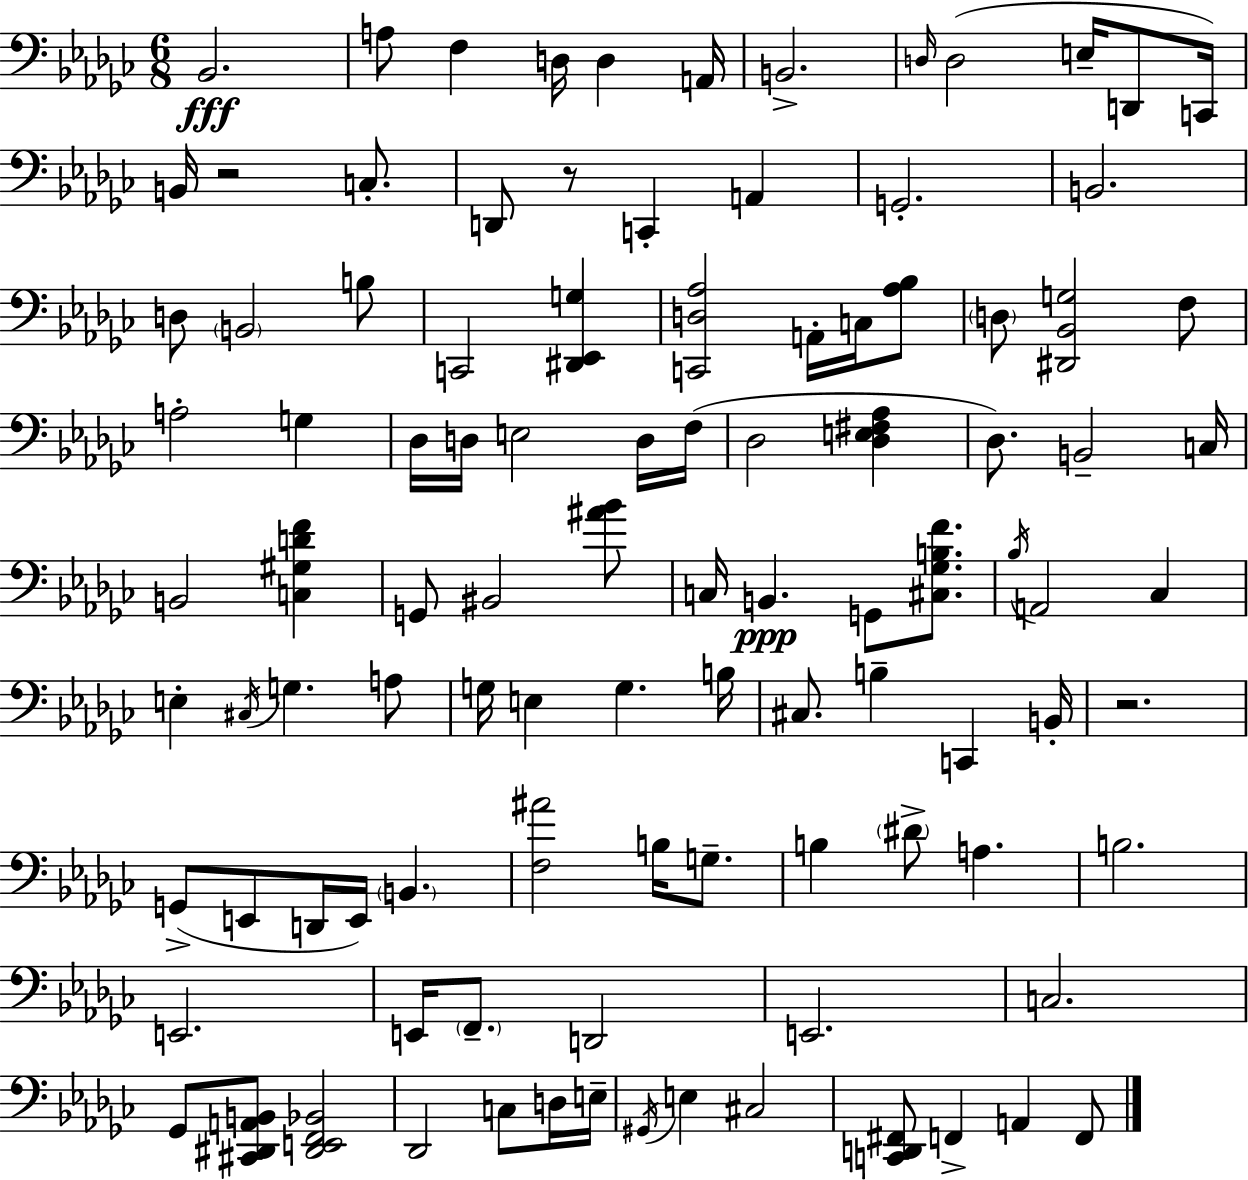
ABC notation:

X:1
T:
M:6/8
L:1/8
K:Ebm clef=bass
!fff!B,,6 | =A, F,2 =D,/2 =D,2 =A,,/2 | !accent!=B,,6 | {=D,/2} (=D,4 !tenuto!=E,/2 =D,, =C,,/2) |
=B,,/2 z4 .=C,3/2 | =D,, z .=C,,2 =A,,2 | .=G,,6 | =B,,6 |
=D, =B,,4 =B, | =C,,4 [^D,,E,,=G,]2 | [=C,,=D,A,]4 .=A,,/2 =C,/2 [_A,B,] | =D, [^D,,B,,=G,]4 F, |
.=A,4 =G,2 | D,/2 =D,/2 =E,4 =D,/2 (F,/2 | D,4 [D,=E,^F,A,]2 | D,3/2) !tenuto!=B,,4 =C,/2 |
=B,,4 [=C,^G,=DF]2 | =G,, ^B,,4 [^A_B] | =C,/2 !ppp!=B,,3 =G,, [^C,_G,=B,F]3/2 | {/B,/2} =A,,4 C,2 |
.=E,2 {/^C,/2} =G,3 =A, | =G,/2 =E,2 =G,3 =B,/2 | ^C,3/2 !tenuto!=B,2 =C,,2 .=B,,/2 | z6 |
(!accent!=G,, =E,, =D,,/2 =E,,/2) =B,,3 | [F,^A]4 =B,/2 !tenuto!=G,3/2 | =B,2 !accent!^D =A,3 | =B,6 |
=E,,6 | =E,,/2 !tenuto!F,,3/2 =D,,4 | =E,,6 | =C,6 |
G,, [^C,,^D,,=A,,=B,,] [^D,,=E,,F,,_B,,]4 | D,,4 =C, =D,/2 !tenuto!=E,/2 | {/^G,,/2} =E,2 ^C,4 | [=C,,=D,,^F,,] !accent!=F,,2 =A,,2 =F,, |]